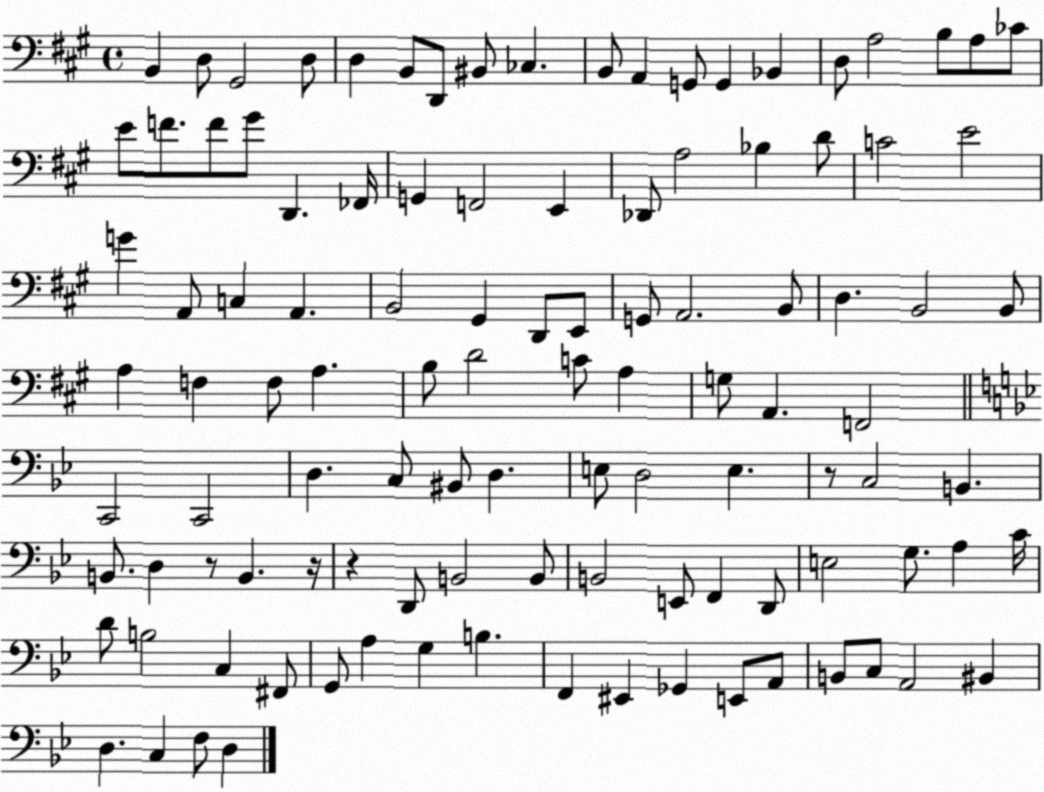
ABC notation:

X:1
T:
M:C
L:1/8
K:A clef=bass
B,,2 D, G,,4 D, | D,2 B,, D,, ^B,, _C,3 | B,, A,,2 =G,, =G,,2 _B,,2 | D, A,4 B, A, _C |
E =F3/2 =F G D,,3 _F,,/2 | =G,,2 =F,,4 E,,2 | _D,, A,4 _B,2 =D | =C4 E4 |
=G2 A,, =C,2 A,,3 | B,,4 G,,2 D,, E,, | =G,, A,,6 B,, | D,3 B,,4 B,, |
A,2 =F,2 =F, A,3 | B, D4 =C A,2 | =G, A,,3 =F,,4 ||
K:Gm clef=bass
C,,4 C,,4 | D,3 C, ^B,, D,3 | =E, D,4 =E,3 | z C,4 =B,,3 |
=B,,3/2 D,2 z =B,,3 z/2 | z2 D,, =B,,4 =B,, | =B,,4 =E,, F,,2 D,, | =E,4 G,3/2 A,2 C/2 |
D =B,4 C,2 ^F,, | G,, A,2 G,2 =B,3 | F,,2 ^E,,2 _G,,2 =E,, A,, | =B,, C, A,,4 ^B,,2 |
D,3 C,2 F, D,2 |]